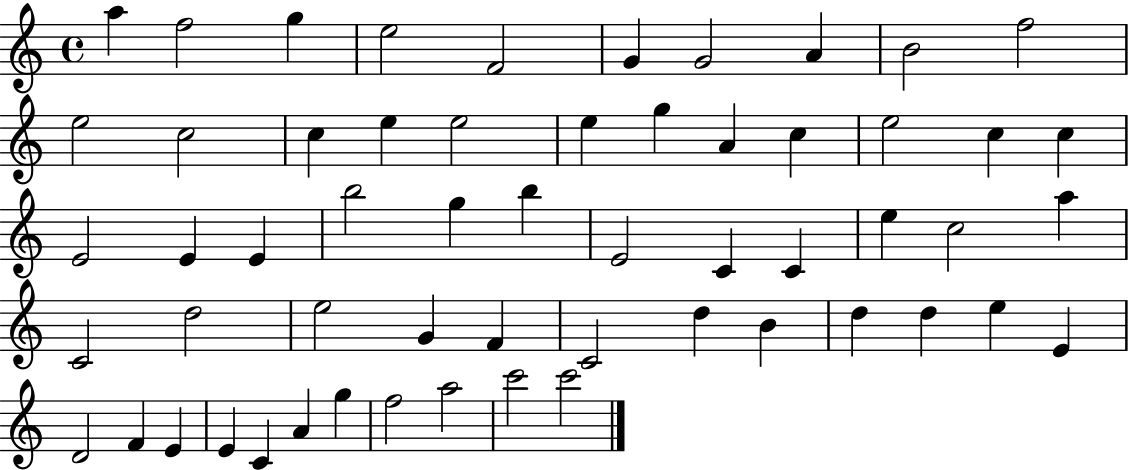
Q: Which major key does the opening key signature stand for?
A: C major